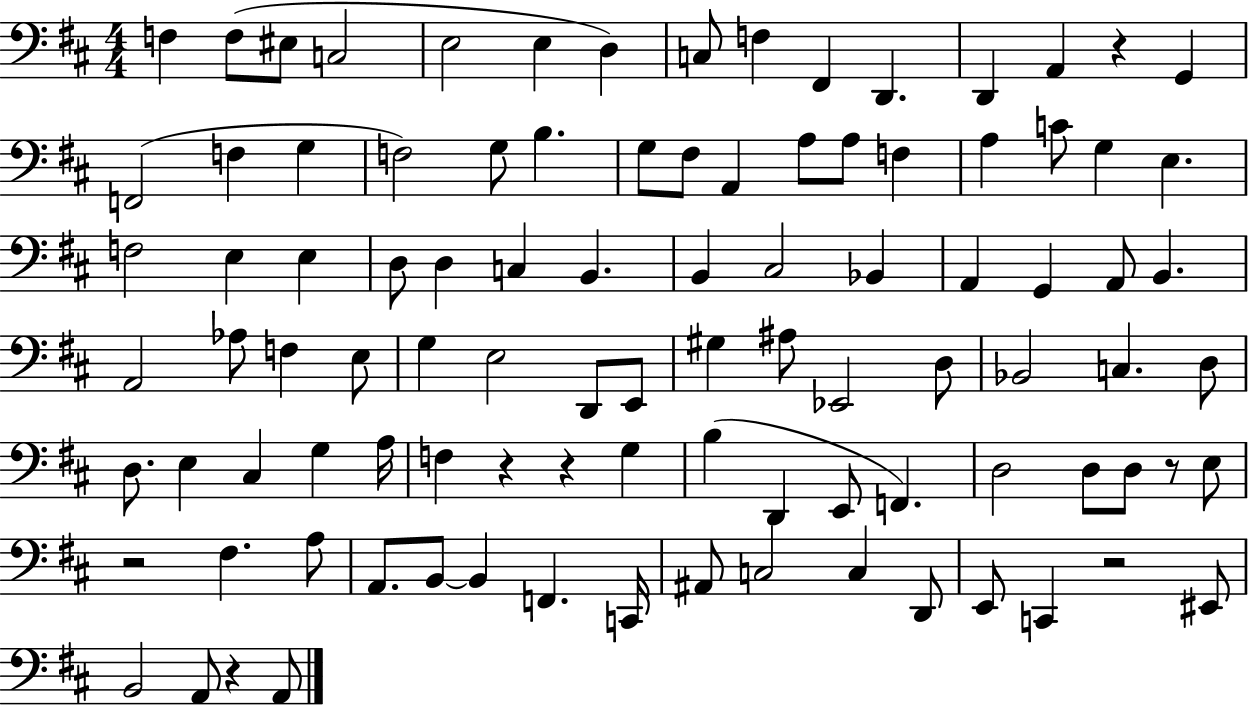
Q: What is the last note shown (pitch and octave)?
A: A2